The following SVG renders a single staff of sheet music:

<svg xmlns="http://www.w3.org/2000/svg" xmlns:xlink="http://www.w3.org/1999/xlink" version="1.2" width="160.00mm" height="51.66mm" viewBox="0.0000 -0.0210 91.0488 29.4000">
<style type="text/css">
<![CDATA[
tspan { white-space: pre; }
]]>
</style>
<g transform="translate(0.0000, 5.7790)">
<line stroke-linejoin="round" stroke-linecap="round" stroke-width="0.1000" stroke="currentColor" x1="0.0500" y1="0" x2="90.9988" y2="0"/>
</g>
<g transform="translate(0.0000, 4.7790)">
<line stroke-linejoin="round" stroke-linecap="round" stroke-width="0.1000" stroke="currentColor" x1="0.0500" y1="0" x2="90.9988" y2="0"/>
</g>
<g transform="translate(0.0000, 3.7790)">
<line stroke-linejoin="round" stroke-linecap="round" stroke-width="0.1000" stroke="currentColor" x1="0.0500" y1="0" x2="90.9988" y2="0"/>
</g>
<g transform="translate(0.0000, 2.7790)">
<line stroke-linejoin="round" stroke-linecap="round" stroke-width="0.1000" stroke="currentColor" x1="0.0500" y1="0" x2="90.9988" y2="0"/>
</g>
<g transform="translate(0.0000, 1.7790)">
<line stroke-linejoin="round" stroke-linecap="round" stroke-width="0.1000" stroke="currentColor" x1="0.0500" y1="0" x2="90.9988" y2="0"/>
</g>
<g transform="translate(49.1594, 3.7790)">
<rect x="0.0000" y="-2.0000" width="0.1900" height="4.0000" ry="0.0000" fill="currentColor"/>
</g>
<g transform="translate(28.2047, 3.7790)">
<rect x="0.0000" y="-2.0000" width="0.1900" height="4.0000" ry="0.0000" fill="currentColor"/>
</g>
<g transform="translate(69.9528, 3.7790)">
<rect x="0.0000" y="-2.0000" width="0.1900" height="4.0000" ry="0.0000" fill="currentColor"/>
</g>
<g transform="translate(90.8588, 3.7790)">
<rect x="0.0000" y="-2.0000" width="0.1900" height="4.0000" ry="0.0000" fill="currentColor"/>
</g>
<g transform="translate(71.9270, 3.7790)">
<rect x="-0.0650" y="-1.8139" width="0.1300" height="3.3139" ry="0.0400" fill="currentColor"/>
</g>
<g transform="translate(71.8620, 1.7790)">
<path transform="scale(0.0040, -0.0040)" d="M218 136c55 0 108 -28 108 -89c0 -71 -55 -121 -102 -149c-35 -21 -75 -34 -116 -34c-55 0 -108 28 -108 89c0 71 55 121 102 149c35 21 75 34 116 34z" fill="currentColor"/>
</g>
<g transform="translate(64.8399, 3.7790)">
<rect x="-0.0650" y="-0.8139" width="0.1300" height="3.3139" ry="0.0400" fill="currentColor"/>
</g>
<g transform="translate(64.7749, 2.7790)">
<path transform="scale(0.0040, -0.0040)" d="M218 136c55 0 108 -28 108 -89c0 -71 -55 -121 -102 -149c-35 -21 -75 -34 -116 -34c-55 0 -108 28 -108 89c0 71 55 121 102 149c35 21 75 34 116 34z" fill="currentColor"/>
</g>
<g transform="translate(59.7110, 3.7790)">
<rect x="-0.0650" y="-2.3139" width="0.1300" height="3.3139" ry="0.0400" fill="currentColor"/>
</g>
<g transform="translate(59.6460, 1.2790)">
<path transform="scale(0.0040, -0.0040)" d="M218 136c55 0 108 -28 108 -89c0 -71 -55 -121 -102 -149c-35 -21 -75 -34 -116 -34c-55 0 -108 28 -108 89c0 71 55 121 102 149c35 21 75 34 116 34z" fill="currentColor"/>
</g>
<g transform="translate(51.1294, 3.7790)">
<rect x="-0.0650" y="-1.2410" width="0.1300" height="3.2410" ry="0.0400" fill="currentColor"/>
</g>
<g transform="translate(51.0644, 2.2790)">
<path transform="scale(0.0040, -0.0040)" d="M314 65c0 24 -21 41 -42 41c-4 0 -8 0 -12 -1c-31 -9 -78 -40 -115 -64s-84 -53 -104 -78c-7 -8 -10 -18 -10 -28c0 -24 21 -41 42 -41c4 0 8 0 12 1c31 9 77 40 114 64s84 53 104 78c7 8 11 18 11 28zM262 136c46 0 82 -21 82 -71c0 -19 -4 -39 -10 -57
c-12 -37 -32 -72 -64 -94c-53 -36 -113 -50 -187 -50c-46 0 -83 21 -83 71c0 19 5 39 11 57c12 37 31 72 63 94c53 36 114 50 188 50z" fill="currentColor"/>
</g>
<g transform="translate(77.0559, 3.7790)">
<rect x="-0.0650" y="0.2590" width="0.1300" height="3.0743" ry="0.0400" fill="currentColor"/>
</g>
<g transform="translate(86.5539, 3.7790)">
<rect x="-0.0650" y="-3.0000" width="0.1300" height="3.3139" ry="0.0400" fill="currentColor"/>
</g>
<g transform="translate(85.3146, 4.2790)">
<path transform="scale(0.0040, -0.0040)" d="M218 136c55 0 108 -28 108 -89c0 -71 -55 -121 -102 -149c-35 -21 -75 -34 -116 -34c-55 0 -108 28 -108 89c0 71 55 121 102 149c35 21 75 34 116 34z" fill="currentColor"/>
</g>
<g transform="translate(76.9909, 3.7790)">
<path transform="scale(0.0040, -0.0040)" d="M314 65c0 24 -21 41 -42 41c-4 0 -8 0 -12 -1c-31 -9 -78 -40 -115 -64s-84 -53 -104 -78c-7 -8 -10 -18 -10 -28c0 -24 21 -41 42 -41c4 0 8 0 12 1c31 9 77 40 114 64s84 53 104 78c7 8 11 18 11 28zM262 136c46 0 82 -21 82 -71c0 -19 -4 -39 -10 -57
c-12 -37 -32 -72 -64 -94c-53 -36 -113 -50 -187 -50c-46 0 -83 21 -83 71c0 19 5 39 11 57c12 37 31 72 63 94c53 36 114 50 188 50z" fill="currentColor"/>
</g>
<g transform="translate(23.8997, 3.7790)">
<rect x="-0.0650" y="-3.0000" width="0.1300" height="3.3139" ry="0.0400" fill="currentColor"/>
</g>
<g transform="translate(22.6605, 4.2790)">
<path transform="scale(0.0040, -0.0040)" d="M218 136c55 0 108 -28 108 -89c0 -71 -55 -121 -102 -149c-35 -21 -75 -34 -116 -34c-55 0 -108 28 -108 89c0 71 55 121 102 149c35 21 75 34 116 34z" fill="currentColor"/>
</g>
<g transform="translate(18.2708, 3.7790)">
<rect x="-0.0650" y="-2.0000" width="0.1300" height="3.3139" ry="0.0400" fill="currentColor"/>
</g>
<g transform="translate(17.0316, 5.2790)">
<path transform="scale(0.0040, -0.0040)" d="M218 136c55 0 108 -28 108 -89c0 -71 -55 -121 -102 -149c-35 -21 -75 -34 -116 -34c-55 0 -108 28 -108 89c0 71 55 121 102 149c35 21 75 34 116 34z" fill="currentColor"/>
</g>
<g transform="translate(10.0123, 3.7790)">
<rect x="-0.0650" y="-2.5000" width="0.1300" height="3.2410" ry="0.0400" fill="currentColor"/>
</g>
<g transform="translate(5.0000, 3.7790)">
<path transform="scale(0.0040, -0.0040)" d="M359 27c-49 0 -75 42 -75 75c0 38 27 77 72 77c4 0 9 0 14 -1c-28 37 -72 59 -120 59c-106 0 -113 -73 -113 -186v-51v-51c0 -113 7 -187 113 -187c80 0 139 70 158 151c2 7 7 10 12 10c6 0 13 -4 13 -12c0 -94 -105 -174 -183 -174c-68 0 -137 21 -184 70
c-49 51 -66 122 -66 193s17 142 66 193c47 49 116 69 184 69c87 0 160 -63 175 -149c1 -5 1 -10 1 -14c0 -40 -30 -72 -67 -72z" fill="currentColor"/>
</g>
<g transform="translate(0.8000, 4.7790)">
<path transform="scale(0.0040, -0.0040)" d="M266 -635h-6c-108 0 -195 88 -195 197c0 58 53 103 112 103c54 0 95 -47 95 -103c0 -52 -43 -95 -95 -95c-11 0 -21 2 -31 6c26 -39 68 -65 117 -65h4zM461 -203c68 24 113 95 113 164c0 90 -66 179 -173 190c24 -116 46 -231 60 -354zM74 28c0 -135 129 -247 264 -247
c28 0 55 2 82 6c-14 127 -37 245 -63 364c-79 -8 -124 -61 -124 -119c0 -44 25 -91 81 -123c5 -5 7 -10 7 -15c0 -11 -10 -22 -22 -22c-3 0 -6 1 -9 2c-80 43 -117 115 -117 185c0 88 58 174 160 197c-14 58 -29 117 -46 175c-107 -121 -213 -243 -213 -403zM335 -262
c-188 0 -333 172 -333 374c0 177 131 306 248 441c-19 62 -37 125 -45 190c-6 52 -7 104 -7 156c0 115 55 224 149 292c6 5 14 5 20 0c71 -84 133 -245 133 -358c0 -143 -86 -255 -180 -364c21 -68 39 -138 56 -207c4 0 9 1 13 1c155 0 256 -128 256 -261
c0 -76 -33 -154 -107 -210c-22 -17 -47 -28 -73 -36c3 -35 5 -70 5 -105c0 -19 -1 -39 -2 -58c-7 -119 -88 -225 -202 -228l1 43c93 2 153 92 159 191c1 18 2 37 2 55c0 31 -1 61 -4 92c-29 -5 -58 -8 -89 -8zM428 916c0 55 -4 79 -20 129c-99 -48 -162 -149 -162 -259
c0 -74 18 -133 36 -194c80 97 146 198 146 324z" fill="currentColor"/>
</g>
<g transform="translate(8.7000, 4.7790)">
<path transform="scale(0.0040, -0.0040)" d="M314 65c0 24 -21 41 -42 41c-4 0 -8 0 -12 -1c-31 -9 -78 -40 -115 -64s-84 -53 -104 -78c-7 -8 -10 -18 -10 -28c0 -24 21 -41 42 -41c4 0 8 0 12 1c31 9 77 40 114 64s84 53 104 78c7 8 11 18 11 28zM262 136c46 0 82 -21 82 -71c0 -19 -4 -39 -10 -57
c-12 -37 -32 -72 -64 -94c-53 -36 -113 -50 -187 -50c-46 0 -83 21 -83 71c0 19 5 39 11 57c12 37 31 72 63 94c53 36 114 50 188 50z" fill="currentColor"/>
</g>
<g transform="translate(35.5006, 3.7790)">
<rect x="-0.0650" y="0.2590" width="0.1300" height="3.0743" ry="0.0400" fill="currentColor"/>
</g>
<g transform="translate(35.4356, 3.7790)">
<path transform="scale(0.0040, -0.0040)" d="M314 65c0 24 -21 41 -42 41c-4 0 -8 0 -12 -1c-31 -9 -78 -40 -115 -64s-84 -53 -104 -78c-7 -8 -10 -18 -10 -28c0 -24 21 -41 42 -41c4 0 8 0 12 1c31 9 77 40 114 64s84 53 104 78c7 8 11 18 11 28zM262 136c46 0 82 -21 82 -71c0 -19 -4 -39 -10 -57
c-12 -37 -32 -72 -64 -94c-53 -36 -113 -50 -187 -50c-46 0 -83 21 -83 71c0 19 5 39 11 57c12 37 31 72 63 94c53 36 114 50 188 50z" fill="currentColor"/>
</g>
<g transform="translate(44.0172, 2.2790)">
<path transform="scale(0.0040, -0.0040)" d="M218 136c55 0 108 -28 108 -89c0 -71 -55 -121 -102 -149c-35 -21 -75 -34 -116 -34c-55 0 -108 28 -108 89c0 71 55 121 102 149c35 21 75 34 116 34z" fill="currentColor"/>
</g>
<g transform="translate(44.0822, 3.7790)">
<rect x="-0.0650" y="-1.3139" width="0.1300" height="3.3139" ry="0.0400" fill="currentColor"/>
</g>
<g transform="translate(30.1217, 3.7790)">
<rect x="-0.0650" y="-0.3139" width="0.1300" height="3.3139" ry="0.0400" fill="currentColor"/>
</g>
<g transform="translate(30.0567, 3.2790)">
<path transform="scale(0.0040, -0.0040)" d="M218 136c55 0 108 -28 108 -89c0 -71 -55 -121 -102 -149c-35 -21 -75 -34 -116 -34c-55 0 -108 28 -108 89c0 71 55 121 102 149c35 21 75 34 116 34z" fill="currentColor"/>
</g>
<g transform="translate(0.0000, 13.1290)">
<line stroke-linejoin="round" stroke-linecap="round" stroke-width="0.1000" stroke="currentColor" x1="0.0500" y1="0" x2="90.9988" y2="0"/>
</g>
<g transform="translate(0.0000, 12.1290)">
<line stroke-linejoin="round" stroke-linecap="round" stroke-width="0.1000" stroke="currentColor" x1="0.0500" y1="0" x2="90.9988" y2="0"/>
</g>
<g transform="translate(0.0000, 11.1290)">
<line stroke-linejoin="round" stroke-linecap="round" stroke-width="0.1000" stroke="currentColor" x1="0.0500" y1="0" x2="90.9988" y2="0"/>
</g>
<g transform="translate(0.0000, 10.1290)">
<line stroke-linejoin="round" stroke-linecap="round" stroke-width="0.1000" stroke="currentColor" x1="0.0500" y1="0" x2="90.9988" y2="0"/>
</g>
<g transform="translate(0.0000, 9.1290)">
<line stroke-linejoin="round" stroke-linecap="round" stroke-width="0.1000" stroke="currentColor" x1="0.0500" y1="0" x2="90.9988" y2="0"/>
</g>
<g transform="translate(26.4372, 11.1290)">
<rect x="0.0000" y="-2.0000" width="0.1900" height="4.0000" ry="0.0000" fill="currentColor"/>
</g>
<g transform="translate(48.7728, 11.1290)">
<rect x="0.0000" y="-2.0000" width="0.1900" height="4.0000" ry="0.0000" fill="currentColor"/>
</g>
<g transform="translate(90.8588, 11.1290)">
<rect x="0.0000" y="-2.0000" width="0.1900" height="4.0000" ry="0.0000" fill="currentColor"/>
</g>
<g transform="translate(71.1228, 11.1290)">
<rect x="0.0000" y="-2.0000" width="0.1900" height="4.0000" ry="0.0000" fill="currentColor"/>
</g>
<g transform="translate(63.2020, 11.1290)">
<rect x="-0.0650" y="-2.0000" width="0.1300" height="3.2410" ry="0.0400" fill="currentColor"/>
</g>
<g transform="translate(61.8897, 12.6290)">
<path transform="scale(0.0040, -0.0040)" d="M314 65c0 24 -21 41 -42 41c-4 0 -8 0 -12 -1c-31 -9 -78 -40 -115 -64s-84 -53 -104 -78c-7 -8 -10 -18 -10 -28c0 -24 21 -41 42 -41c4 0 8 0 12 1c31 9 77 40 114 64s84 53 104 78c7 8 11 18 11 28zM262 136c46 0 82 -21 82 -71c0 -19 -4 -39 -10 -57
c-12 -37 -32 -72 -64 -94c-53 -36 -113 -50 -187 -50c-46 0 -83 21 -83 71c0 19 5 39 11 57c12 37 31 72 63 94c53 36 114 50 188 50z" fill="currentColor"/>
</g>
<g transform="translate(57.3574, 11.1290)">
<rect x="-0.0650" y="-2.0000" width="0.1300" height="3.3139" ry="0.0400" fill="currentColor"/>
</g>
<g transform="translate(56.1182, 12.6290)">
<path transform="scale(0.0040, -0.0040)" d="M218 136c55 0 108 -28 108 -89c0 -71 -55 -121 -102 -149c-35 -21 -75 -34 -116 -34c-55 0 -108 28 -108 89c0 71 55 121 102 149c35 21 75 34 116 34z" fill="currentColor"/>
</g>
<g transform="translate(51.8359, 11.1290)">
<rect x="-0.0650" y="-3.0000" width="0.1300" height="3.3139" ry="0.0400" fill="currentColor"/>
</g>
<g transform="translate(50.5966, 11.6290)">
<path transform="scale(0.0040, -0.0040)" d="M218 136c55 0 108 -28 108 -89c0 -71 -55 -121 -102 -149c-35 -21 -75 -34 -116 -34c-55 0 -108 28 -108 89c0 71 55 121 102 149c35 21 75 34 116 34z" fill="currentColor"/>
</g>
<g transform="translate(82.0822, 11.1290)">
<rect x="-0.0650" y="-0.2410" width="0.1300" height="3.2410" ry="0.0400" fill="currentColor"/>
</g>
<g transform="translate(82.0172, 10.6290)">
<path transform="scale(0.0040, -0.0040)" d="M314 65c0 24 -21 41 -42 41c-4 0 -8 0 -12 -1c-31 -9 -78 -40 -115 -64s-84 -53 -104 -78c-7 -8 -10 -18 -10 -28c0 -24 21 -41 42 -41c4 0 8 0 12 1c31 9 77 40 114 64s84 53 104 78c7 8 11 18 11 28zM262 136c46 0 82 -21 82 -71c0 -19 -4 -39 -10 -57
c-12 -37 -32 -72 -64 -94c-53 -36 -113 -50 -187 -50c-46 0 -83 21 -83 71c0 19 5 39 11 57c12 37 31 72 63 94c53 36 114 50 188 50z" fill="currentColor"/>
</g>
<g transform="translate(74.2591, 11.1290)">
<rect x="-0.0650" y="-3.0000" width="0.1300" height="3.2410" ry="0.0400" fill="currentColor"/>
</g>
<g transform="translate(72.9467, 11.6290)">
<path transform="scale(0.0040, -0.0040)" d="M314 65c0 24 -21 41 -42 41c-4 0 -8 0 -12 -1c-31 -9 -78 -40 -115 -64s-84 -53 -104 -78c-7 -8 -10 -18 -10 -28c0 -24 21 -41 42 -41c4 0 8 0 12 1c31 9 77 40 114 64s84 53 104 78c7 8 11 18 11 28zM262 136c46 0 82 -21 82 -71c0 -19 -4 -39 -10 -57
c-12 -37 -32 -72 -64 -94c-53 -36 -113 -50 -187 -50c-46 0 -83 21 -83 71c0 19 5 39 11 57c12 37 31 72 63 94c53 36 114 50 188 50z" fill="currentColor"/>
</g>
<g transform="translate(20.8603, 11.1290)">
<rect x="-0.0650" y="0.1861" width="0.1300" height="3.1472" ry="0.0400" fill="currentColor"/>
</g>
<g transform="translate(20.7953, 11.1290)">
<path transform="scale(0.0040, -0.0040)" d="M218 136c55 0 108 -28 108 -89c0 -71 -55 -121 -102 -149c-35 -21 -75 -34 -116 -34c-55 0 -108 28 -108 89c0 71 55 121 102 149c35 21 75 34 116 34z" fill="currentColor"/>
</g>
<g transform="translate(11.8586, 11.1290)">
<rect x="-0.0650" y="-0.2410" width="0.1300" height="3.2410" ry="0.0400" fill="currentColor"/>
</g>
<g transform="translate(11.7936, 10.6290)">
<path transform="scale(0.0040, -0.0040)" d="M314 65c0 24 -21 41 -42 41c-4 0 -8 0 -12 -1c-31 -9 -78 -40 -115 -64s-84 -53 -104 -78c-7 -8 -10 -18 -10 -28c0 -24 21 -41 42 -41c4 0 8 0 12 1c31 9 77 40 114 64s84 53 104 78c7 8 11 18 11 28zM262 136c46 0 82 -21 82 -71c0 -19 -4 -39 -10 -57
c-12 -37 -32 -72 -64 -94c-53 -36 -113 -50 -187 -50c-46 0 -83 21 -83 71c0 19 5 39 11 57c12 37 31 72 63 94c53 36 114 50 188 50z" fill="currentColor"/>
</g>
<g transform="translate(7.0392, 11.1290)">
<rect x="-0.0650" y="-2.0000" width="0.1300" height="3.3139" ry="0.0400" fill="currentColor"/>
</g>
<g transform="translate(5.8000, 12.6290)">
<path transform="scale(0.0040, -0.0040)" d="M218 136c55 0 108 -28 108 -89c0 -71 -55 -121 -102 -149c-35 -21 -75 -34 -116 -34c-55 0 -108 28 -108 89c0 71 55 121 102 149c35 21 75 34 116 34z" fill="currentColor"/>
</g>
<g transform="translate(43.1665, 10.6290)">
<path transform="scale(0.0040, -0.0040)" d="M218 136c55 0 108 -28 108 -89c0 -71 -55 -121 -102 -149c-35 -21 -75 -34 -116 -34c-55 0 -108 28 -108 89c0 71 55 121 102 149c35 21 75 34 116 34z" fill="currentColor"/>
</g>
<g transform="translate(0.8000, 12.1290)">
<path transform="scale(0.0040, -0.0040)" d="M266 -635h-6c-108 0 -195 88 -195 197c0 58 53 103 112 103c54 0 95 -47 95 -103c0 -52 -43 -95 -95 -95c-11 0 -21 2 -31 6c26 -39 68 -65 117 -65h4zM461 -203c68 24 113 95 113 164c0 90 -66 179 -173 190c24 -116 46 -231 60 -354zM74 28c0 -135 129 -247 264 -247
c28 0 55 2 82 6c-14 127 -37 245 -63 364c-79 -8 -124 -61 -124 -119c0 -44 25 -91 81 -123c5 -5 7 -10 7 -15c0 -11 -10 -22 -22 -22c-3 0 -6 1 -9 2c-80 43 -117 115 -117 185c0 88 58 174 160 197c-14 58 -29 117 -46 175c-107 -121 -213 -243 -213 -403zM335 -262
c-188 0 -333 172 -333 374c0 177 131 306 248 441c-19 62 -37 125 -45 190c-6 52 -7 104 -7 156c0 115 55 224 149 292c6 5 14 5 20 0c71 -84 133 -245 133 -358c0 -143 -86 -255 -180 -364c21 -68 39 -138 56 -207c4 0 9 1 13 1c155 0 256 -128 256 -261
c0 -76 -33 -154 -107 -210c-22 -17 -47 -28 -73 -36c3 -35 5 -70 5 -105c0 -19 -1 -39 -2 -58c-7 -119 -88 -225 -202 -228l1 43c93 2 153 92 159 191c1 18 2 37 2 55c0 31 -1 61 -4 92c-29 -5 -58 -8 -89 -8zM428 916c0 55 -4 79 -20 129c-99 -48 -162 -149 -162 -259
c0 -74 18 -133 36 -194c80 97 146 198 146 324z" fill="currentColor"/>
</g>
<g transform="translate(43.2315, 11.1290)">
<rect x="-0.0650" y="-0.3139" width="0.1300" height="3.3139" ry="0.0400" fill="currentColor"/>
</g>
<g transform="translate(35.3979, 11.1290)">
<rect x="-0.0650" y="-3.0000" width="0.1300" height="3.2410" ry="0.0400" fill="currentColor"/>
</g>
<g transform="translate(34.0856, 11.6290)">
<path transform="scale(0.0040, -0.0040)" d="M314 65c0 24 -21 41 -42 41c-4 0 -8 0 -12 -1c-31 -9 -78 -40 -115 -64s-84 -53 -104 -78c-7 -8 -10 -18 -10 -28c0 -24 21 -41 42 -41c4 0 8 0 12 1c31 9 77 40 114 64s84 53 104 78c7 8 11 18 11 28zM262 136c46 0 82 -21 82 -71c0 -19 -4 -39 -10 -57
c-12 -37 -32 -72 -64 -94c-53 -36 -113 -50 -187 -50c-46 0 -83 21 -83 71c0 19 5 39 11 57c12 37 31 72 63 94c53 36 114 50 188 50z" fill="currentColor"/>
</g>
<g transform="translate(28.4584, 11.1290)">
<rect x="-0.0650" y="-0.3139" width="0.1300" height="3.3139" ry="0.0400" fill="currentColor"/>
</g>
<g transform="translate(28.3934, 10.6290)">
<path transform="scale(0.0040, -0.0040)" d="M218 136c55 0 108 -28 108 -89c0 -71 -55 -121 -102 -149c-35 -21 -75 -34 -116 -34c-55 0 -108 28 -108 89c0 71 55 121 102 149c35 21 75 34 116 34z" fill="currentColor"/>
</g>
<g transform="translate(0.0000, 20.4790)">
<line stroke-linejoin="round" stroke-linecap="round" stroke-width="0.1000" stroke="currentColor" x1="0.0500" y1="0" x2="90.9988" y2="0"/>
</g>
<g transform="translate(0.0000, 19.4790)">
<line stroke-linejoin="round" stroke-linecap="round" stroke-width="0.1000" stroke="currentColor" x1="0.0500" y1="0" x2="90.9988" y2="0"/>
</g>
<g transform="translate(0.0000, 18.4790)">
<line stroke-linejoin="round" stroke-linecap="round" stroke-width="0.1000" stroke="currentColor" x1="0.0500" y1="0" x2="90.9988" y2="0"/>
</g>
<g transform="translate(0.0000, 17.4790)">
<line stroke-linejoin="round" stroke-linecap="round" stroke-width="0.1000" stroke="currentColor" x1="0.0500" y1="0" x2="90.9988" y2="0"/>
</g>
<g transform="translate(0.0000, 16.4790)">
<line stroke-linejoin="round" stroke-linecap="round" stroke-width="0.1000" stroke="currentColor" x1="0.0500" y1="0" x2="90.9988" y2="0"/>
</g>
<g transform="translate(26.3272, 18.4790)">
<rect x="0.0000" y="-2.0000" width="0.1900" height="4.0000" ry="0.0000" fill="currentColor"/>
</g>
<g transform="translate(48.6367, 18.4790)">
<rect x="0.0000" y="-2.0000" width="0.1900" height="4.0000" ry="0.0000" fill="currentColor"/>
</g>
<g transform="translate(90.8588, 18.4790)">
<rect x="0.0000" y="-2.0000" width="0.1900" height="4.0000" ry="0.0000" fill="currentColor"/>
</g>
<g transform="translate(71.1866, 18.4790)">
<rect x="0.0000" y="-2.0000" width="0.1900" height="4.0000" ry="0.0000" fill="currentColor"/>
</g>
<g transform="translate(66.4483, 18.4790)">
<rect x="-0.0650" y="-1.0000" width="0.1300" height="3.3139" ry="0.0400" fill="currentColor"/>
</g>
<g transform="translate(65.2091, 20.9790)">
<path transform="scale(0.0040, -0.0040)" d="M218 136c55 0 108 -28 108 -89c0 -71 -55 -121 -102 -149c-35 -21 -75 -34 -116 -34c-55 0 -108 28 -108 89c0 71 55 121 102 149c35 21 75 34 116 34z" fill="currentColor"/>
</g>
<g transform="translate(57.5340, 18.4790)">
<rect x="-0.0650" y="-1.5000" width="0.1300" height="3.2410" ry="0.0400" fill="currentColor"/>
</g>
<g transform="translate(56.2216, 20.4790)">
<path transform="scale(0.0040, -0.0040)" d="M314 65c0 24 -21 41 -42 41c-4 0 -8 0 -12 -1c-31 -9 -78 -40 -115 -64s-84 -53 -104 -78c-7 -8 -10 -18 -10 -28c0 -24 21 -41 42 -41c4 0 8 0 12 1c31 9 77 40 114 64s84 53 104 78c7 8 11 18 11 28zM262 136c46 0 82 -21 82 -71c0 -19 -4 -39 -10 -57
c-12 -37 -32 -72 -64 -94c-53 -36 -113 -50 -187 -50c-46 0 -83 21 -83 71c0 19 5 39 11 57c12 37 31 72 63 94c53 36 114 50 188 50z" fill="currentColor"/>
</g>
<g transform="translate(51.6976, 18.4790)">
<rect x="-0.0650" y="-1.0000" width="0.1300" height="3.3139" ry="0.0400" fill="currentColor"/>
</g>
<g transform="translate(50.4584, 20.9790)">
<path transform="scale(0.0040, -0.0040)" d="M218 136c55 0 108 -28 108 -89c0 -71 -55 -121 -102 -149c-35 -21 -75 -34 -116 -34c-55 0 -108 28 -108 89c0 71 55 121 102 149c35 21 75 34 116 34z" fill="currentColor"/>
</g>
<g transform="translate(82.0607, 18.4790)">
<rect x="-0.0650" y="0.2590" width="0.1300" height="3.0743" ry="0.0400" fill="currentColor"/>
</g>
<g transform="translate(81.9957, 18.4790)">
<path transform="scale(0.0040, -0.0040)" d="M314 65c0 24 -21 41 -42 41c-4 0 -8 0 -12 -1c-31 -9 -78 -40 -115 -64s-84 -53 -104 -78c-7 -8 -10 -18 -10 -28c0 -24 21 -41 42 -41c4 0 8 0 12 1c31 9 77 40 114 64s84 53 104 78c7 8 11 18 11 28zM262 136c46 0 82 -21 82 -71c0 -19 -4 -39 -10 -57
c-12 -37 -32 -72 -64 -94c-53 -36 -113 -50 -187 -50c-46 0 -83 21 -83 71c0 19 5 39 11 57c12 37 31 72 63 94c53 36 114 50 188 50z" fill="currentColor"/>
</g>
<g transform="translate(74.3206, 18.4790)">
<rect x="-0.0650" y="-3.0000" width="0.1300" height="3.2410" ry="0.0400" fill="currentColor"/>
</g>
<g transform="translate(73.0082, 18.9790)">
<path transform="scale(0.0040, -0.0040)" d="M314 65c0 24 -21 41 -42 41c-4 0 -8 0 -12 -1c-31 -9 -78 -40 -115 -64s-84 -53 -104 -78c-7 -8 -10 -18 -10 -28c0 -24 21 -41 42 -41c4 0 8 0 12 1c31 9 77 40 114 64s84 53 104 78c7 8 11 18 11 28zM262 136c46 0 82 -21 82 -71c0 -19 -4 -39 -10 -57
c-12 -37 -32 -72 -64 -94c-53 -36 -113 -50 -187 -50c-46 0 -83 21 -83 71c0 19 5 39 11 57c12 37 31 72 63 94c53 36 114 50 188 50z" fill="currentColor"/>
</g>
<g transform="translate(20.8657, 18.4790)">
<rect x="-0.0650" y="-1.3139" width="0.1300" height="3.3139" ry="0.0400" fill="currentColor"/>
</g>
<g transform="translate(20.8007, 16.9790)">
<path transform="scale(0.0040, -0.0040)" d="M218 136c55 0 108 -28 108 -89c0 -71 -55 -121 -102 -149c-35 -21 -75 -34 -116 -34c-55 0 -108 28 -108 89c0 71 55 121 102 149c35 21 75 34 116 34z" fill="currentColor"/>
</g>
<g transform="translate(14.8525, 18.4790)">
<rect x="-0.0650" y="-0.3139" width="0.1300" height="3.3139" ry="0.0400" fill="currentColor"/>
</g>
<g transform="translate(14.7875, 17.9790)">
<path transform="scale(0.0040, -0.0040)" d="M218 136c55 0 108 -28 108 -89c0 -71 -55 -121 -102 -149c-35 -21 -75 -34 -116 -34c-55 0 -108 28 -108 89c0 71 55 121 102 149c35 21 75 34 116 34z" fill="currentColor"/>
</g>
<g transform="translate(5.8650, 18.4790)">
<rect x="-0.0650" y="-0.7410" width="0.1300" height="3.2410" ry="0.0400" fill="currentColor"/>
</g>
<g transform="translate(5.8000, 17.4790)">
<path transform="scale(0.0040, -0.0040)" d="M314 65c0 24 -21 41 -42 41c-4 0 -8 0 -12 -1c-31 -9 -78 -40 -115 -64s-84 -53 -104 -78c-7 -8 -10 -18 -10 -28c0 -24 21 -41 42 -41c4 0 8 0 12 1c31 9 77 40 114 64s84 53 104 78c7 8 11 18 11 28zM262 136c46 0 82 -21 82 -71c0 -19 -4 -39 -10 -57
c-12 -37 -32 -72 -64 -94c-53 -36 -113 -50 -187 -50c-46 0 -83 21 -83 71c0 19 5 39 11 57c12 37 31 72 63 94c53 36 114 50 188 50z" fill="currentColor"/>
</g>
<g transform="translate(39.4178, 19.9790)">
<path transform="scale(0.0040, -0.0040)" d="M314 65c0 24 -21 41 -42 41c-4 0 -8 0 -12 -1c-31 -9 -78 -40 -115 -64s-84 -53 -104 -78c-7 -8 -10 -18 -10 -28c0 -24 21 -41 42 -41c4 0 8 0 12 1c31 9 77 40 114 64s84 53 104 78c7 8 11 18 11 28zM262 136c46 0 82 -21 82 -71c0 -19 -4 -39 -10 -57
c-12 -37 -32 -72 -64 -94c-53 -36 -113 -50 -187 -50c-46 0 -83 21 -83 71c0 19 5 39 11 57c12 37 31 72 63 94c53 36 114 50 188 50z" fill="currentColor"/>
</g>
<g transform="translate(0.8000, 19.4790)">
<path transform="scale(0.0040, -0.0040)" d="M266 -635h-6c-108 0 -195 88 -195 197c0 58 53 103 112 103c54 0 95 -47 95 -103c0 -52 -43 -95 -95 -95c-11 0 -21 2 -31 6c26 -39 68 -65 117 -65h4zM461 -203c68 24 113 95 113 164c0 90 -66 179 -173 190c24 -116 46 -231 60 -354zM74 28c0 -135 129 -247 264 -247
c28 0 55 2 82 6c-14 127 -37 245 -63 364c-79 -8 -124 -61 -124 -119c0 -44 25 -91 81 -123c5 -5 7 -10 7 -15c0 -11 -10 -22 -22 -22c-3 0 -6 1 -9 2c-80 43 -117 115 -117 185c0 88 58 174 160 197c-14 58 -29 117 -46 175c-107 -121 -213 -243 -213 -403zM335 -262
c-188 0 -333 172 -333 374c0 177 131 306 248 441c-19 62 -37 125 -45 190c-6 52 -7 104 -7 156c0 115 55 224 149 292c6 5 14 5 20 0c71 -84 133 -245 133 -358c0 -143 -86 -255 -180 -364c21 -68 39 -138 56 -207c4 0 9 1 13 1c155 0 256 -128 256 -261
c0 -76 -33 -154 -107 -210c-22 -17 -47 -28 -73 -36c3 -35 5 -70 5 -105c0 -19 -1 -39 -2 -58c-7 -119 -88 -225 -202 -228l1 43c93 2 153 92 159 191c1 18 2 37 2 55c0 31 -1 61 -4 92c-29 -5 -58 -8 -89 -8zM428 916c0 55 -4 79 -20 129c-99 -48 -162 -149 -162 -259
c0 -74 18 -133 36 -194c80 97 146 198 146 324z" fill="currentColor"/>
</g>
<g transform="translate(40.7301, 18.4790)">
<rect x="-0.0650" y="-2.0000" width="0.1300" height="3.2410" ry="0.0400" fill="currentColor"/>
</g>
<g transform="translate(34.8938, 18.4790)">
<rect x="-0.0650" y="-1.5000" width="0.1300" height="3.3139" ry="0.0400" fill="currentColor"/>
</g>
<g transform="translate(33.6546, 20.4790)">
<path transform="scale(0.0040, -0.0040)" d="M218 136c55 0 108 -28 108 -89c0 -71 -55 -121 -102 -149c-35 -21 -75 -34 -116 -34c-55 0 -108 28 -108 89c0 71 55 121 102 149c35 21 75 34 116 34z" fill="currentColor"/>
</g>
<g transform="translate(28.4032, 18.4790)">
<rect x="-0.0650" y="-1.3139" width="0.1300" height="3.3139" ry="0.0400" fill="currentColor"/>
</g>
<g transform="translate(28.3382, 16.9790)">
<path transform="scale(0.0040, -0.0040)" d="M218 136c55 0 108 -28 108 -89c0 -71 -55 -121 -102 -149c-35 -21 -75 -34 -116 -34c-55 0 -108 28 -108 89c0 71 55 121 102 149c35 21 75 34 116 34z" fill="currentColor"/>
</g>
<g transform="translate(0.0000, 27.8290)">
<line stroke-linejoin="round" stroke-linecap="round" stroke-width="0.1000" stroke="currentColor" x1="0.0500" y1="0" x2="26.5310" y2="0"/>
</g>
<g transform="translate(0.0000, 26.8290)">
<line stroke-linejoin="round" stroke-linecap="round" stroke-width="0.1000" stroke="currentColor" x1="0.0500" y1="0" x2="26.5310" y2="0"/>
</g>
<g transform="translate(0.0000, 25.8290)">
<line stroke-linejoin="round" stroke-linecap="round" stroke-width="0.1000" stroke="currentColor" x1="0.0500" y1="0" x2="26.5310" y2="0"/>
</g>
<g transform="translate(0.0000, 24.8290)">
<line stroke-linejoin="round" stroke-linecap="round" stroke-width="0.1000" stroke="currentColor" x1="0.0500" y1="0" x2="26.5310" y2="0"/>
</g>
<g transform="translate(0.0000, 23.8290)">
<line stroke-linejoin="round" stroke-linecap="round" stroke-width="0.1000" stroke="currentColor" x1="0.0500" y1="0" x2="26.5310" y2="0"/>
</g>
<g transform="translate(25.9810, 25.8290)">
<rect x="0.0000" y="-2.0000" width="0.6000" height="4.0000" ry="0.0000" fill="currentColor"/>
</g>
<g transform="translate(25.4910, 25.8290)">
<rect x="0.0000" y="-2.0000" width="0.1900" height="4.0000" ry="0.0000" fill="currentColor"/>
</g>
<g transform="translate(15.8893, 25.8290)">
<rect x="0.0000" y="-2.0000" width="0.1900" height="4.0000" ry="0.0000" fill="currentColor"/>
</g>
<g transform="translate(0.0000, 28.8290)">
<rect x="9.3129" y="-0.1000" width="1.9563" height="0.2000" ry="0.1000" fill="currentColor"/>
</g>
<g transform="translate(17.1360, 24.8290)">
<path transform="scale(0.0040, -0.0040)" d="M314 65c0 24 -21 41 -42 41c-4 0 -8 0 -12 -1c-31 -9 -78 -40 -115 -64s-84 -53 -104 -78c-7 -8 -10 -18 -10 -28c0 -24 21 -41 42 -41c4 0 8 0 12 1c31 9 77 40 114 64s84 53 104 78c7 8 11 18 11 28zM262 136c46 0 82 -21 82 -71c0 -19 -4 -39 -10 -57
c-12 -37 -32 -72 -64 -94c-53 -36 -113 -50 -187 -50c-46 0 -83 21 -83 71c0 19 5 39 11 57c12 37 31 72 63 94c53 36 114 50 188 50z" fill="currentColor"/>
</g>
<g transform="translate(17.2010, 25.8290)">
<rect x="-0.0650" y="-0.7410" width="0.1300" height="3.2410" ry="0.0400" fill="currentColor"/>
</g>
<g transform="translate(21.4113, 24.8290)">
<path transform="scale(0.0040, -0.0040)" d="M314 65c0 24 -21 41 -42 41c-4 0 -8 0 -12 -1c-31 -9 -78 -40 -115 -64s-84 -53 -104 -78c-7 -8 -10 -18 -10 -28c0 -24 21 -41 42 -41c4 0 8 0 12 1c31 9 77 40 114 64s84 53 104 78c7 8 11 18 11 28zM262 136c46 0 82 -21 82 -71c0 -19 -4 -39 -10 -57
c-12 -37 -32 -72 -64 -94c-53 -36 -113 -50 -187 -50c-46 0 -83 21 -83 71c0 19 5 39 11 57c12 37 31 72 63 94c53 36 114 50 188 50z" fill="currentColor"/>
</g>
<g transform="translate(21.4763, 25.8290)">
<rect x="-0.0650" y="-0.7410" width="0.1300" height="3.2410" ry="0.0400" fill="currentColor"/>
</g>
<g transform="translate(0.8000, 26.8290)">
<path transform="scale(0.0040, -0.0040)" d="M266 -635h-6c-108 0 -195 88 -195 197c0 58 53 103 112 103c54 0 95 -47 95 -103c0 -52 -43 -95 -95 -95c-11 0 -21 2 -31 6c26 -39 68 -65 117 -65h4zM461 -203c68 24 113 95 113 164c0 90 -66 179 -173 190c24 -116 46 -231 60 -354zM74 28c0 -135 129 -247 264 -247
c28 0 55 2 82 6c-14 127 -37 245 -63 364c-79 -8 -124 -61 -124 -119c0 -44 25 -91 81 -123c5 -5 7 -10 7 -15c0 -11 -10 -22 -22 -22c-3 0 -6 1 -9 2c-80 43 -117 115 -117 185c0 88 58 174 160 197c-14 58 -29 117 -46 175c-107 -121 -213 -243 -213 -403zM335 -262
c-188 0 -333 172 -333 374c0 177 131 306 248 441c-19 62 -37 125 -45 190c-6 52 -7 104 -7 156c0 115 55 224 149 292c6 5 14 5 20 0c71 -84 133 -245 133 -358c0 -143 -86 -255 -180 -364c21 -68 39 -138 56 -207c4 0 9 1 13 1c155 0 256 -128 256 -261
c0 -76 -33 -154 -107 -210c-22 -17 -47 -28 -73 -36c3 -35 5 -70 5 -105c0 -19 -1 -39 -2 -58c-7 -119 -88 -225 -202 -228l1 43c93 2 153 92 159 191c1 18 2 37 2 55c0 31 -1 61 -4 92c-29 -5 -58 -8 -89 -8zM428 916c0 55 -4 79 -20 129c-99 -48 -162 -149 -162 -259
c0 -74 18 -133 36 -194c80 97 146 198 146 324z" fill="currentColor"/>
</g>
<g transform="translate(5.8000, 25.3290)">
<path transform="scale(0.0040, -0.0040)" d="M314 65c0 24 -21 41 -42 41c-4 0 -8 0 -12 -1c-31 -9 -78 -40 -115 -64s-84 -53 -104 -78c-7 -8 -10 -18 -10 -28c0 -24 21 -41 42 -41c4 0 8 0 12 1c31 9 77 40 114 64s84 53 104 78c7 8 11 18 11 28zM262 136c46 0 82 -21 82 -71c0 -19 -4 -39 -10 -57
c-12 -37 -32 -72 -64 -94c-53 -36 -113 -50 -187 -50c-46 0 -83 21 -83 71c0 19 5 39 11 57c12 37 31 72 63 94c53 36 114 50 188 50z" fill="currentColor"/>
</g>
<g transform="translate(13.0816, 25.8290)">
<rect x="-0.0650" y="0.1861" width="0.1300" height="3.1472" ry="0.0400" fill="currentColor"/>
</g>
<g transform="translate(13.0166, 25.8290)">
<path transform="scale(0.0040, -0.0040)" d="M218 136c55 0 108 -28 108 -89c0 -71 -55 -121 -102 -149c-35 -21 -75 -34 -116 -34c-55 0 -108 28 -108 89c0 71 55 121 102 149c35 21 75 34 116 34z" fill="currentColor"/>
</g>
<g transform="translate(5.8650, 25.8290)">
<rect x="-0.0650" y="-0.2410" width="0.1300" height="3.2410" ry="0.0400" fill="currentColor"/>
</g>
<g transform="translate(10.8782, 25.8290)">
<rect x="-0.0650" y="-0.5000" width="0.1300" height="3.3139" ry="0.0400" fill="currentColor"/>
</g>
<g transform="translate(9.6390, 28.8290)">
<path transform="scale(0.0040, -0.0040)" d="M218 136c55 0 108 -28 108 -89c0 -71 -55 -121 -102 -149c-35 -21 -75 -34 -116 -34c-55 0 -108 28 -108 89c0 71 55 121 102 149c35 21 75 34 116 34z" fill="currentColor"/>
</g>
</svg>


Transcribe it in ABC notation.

X:1
T:
M:C
L:1/8
K:C
G4 F2 A2 | c2 B4 e2 | e4 g2 d2 | f2 B4 A2 |
F2 c4 B2 | c2 A4 c2 | A2 F2 F4 | A4 c4 |
d4 c2 e2 | e2 E2 F4 | D2 E4 D2 | A4 B4 |
c4 C2 B2 | d4 d4 |]